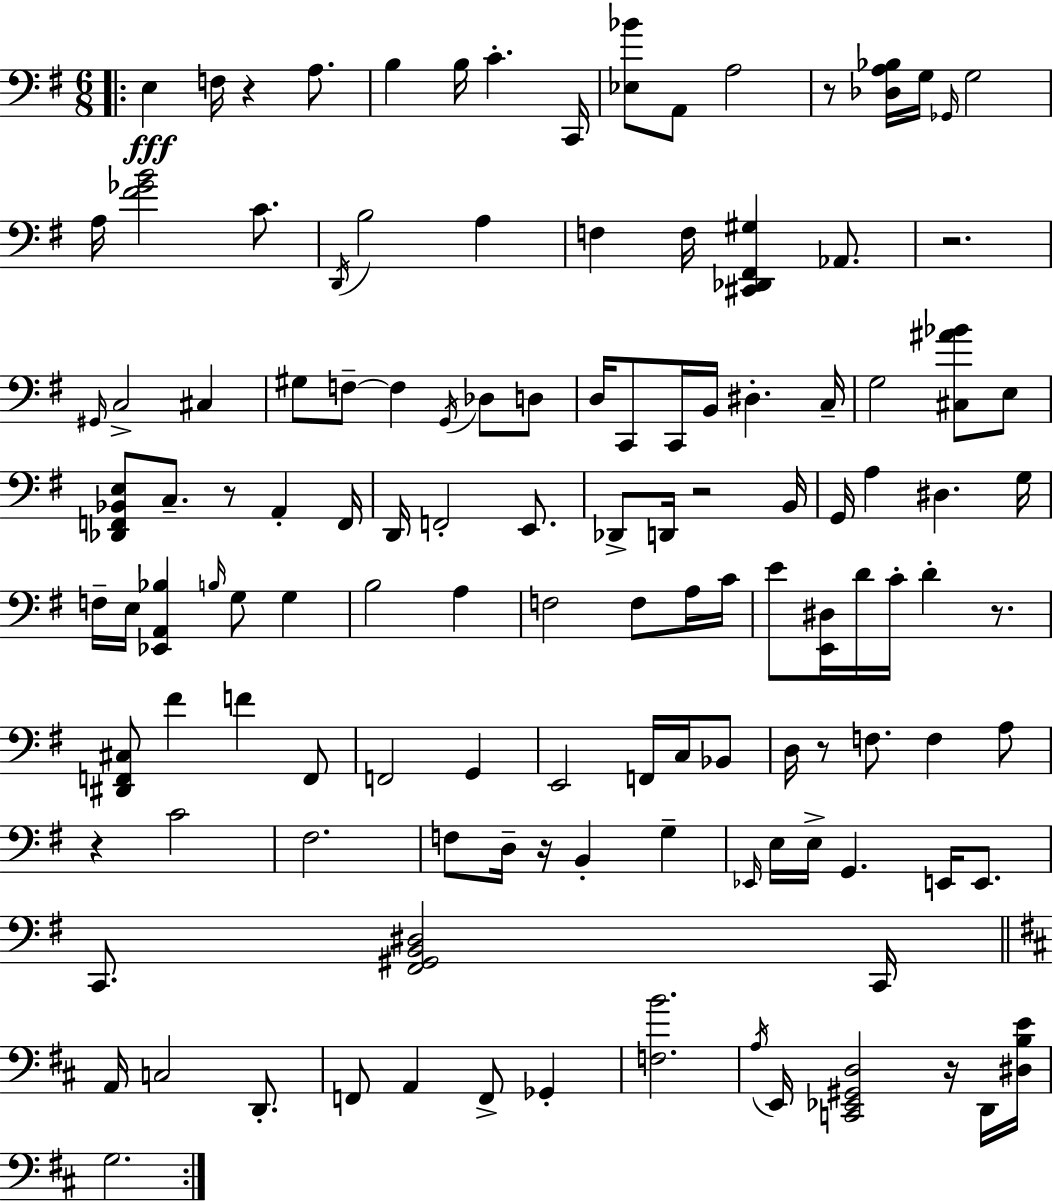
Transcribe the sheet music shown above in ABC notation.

X:1
T:
M:6/8
L:1/8
K:G clef=bass
|: !fff!E,2 =F,/2 z2 A,3/2 | B,2 B,/2 .C3 C,,/2 | [_E,_B] A,, A,4 | z [_D,A,_B,]/2 G,/2 {_G,,/2} =G,4 |
A,/2 [F_GB]4 C3/2 | {/D,,/2} B,4 A,2 | =F,2 =F,/2 [^C,,_D,,^F,,^G,]2 _A,,3/2 | z6 |
{^G,,/2} !accent!C,4 ^C,2 | ^G, !tenuto!=F,- =F,2 {/=G,,/2} _D, =D, | D,/2 C,, C,,/2 B,,/2 .^D,3 !tenuto!C,/2 | G,4 [^C,^A_B] E, |
[_D,,=F,,_B,,E,] !tenuto!C,3/2 z .A,,2 =F,,/2 | D,,/2 .=F,,4 E,,3/2 | !accent!_D,, =D,,/2 z4 B,,/2 | G,,/2 A,2 ^D,3 G,/2 |
!tenuto!=F,/2 E,/2 [_E,,A,,_B,]2 {=B,/2} G, G,2 | B,4 A,2 | =F,4 =F, A,/2 C/2 | E [E,,^D,]/2 =D/2 .C/2 .=D2 z3/2 |
[^D,,=F,,^C,] ^F2 =F2 =F,, | =F,,4 G,,2 | E,,4 =F,,/2 C,/2 _B,, | D,/2 z =F,3/2 =F,2 A, |
z2 C4 | F,6 | =F, !tenuto!D,/2 z/2 .B,,2 !tenuto!G,2 | {_E,,/2} =E,/2 !accent!=E,/2 G,,3 =E,,/2 =E,,3/2 |
C,,3/2 [F,,^G,,B,,^D,]4 C,,/2 ||
K:D clef=bass
A,,/2 =C,4 .D,,3/2 | =F,, A,,2 !accent!=F,, ._G,,2 | [=F,B]6 | {/A,/2} E,,/2 [=C,,_E,,^G,,D,]4 z/2 D,,/2 [^D,B,=E]/2 |
G,6 :|